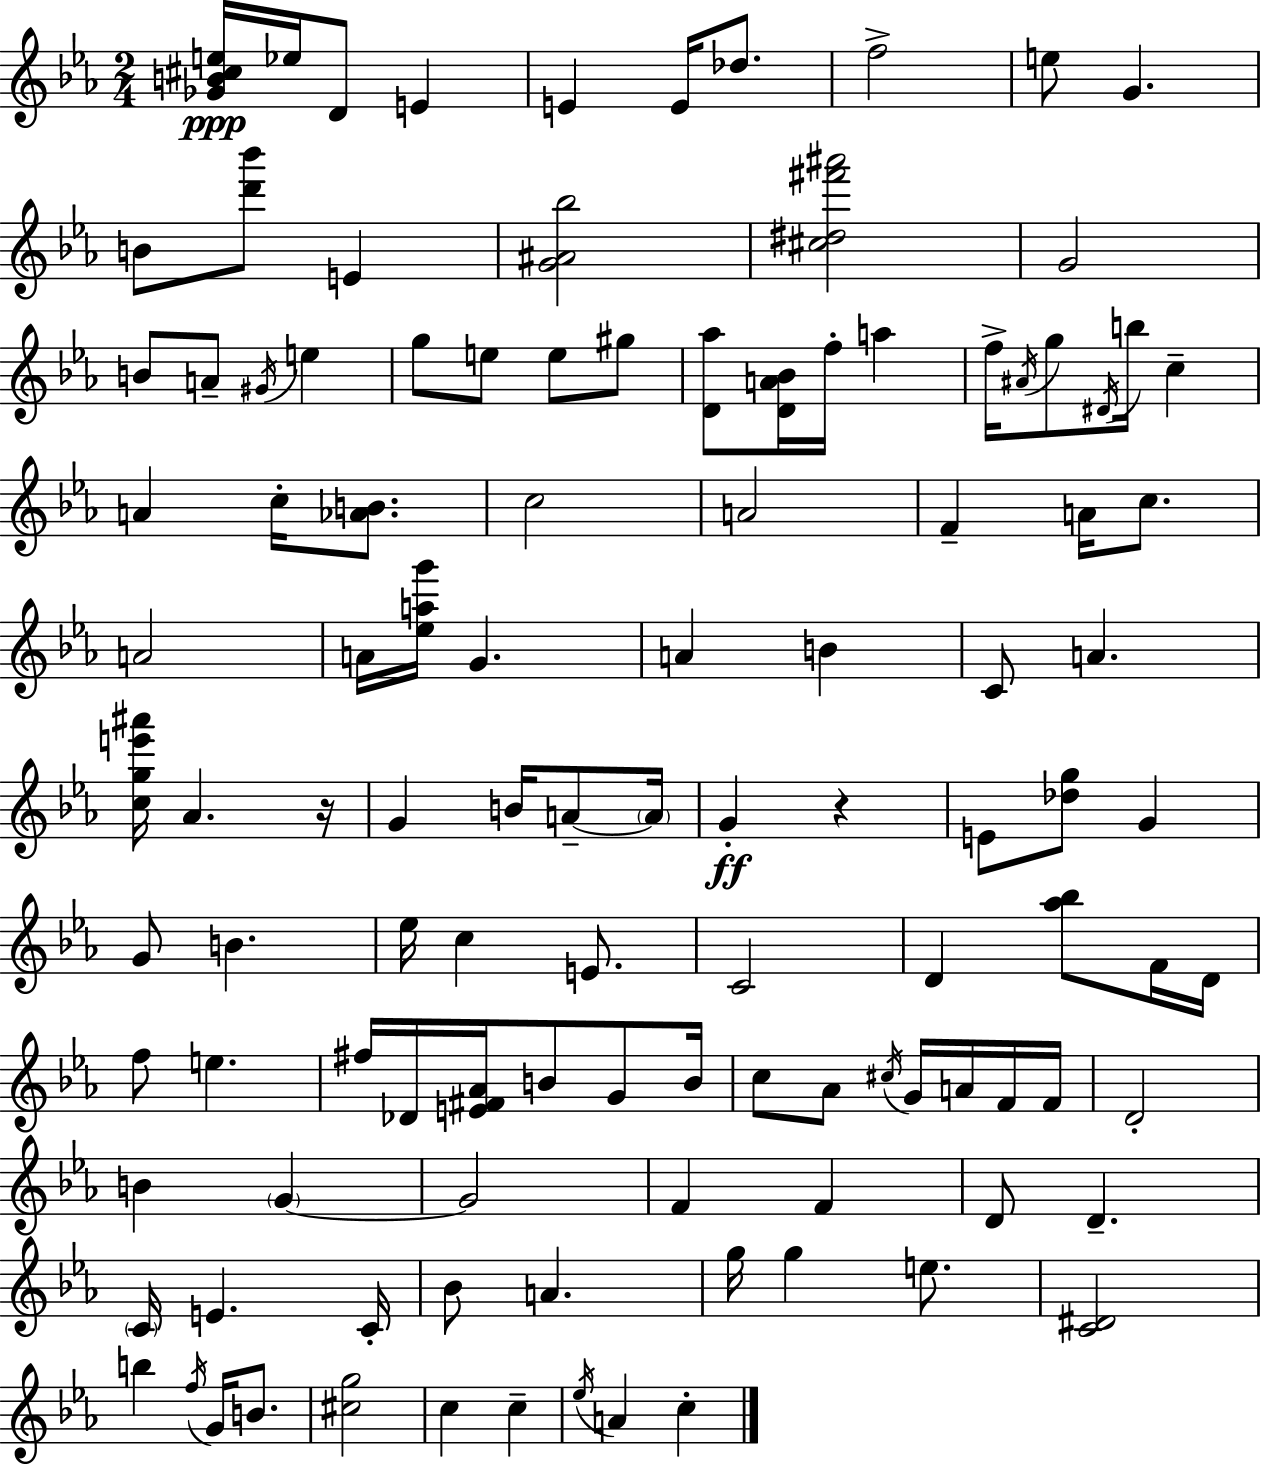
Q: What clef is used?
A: treble